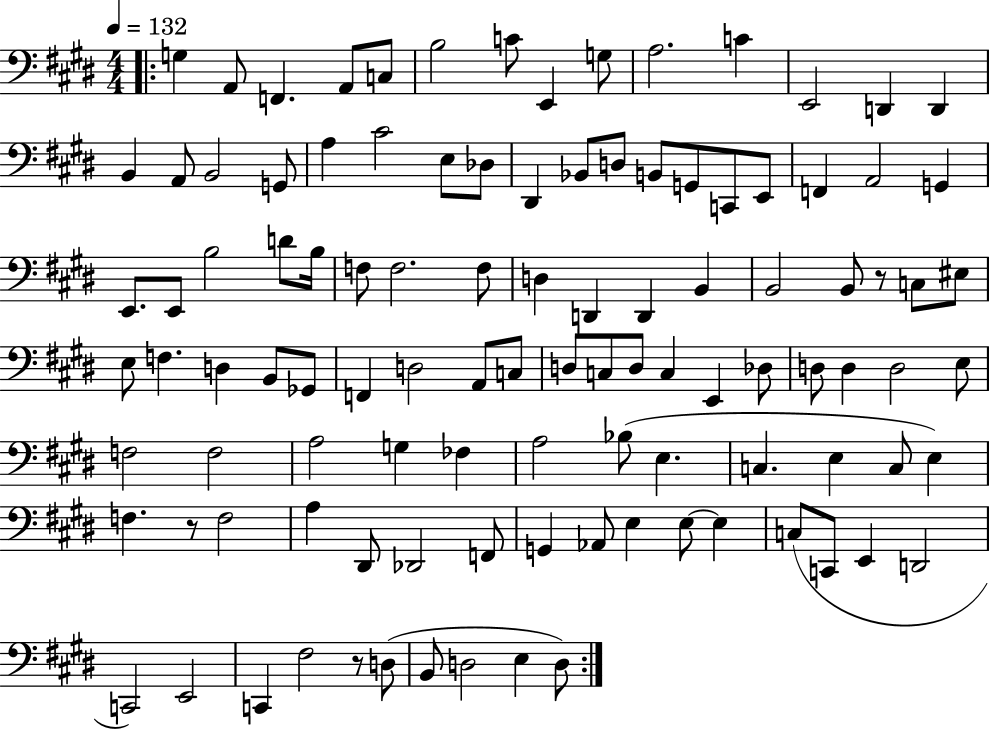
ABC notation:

X:1
T:
M:4/4
L:1/8
Q:1/4=132
K:E clef=bass
|: =G,2 A,, =F,,3 A,, =C, | B,4 =C E,,2 =G, | A,6 =C2 | E,,4 =D,,2 =D,,2 |
B,,2 A,, B,,4 =G,, | A,2 C4 E, _D, | D,,2 _B,, =D, =B,, =G,, =C,, E,, | =F,,2 A,,4 =G,,2 |
E,,3/2 E,, B,4 =D B,/2 | =F, =F,6 =F, | =D,2 =D,,2 =D,,2 B,,2 | B,,4 B,, z =C, ^E, |
E, =F,3 =D,2 B,, _G,, | =F,,2 =D,4 A,, =C, | =D, =C, =D, =C,2 E,,2 _D, | =D, =D,2 =D,4 E, |
=F,4 =F,4 | A,4 =G,2 _F,2 | A,4 (_B, E,3 | =C,3 E,2 =C, E,2) |
=F,3 z =F,4 | A,2 D,, _D,,4 =F,, | =G,,2 _A,, E,2 E,- E,2 | (=C, =C,, E,,2 =D,,4 |
=C,,4) E,,4 | =C,,2 F,4 z (=D, | B,, =D,4 E,2 =D,) :|